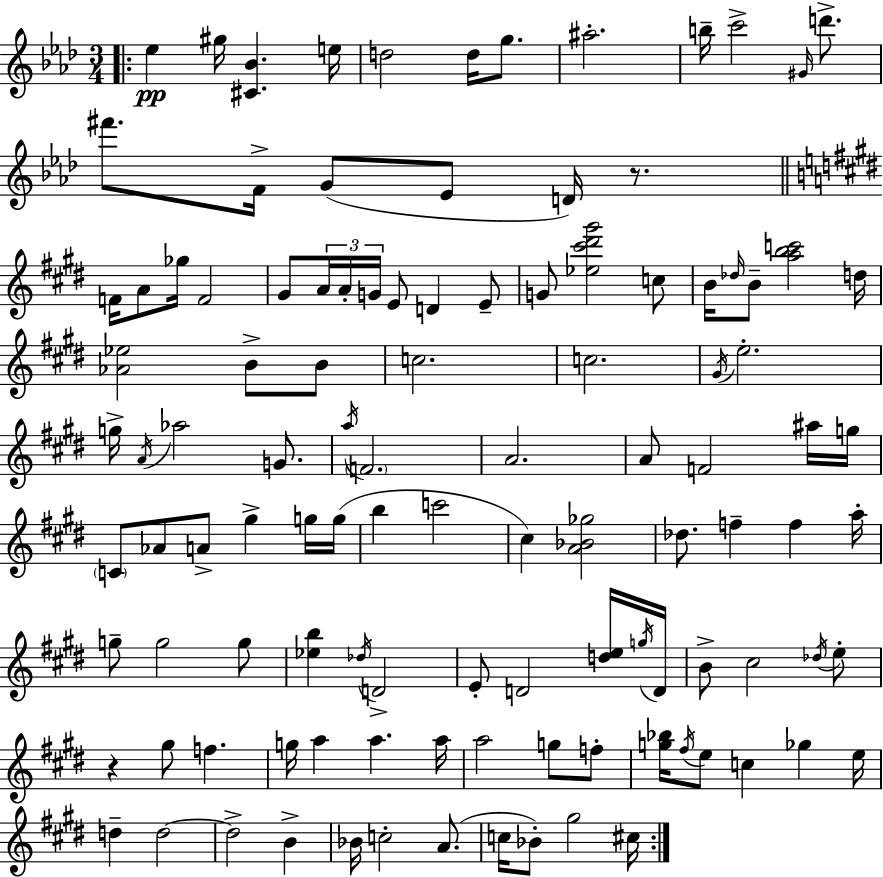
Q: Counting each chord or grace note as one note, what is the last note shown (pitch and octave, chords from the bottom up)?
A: C#5